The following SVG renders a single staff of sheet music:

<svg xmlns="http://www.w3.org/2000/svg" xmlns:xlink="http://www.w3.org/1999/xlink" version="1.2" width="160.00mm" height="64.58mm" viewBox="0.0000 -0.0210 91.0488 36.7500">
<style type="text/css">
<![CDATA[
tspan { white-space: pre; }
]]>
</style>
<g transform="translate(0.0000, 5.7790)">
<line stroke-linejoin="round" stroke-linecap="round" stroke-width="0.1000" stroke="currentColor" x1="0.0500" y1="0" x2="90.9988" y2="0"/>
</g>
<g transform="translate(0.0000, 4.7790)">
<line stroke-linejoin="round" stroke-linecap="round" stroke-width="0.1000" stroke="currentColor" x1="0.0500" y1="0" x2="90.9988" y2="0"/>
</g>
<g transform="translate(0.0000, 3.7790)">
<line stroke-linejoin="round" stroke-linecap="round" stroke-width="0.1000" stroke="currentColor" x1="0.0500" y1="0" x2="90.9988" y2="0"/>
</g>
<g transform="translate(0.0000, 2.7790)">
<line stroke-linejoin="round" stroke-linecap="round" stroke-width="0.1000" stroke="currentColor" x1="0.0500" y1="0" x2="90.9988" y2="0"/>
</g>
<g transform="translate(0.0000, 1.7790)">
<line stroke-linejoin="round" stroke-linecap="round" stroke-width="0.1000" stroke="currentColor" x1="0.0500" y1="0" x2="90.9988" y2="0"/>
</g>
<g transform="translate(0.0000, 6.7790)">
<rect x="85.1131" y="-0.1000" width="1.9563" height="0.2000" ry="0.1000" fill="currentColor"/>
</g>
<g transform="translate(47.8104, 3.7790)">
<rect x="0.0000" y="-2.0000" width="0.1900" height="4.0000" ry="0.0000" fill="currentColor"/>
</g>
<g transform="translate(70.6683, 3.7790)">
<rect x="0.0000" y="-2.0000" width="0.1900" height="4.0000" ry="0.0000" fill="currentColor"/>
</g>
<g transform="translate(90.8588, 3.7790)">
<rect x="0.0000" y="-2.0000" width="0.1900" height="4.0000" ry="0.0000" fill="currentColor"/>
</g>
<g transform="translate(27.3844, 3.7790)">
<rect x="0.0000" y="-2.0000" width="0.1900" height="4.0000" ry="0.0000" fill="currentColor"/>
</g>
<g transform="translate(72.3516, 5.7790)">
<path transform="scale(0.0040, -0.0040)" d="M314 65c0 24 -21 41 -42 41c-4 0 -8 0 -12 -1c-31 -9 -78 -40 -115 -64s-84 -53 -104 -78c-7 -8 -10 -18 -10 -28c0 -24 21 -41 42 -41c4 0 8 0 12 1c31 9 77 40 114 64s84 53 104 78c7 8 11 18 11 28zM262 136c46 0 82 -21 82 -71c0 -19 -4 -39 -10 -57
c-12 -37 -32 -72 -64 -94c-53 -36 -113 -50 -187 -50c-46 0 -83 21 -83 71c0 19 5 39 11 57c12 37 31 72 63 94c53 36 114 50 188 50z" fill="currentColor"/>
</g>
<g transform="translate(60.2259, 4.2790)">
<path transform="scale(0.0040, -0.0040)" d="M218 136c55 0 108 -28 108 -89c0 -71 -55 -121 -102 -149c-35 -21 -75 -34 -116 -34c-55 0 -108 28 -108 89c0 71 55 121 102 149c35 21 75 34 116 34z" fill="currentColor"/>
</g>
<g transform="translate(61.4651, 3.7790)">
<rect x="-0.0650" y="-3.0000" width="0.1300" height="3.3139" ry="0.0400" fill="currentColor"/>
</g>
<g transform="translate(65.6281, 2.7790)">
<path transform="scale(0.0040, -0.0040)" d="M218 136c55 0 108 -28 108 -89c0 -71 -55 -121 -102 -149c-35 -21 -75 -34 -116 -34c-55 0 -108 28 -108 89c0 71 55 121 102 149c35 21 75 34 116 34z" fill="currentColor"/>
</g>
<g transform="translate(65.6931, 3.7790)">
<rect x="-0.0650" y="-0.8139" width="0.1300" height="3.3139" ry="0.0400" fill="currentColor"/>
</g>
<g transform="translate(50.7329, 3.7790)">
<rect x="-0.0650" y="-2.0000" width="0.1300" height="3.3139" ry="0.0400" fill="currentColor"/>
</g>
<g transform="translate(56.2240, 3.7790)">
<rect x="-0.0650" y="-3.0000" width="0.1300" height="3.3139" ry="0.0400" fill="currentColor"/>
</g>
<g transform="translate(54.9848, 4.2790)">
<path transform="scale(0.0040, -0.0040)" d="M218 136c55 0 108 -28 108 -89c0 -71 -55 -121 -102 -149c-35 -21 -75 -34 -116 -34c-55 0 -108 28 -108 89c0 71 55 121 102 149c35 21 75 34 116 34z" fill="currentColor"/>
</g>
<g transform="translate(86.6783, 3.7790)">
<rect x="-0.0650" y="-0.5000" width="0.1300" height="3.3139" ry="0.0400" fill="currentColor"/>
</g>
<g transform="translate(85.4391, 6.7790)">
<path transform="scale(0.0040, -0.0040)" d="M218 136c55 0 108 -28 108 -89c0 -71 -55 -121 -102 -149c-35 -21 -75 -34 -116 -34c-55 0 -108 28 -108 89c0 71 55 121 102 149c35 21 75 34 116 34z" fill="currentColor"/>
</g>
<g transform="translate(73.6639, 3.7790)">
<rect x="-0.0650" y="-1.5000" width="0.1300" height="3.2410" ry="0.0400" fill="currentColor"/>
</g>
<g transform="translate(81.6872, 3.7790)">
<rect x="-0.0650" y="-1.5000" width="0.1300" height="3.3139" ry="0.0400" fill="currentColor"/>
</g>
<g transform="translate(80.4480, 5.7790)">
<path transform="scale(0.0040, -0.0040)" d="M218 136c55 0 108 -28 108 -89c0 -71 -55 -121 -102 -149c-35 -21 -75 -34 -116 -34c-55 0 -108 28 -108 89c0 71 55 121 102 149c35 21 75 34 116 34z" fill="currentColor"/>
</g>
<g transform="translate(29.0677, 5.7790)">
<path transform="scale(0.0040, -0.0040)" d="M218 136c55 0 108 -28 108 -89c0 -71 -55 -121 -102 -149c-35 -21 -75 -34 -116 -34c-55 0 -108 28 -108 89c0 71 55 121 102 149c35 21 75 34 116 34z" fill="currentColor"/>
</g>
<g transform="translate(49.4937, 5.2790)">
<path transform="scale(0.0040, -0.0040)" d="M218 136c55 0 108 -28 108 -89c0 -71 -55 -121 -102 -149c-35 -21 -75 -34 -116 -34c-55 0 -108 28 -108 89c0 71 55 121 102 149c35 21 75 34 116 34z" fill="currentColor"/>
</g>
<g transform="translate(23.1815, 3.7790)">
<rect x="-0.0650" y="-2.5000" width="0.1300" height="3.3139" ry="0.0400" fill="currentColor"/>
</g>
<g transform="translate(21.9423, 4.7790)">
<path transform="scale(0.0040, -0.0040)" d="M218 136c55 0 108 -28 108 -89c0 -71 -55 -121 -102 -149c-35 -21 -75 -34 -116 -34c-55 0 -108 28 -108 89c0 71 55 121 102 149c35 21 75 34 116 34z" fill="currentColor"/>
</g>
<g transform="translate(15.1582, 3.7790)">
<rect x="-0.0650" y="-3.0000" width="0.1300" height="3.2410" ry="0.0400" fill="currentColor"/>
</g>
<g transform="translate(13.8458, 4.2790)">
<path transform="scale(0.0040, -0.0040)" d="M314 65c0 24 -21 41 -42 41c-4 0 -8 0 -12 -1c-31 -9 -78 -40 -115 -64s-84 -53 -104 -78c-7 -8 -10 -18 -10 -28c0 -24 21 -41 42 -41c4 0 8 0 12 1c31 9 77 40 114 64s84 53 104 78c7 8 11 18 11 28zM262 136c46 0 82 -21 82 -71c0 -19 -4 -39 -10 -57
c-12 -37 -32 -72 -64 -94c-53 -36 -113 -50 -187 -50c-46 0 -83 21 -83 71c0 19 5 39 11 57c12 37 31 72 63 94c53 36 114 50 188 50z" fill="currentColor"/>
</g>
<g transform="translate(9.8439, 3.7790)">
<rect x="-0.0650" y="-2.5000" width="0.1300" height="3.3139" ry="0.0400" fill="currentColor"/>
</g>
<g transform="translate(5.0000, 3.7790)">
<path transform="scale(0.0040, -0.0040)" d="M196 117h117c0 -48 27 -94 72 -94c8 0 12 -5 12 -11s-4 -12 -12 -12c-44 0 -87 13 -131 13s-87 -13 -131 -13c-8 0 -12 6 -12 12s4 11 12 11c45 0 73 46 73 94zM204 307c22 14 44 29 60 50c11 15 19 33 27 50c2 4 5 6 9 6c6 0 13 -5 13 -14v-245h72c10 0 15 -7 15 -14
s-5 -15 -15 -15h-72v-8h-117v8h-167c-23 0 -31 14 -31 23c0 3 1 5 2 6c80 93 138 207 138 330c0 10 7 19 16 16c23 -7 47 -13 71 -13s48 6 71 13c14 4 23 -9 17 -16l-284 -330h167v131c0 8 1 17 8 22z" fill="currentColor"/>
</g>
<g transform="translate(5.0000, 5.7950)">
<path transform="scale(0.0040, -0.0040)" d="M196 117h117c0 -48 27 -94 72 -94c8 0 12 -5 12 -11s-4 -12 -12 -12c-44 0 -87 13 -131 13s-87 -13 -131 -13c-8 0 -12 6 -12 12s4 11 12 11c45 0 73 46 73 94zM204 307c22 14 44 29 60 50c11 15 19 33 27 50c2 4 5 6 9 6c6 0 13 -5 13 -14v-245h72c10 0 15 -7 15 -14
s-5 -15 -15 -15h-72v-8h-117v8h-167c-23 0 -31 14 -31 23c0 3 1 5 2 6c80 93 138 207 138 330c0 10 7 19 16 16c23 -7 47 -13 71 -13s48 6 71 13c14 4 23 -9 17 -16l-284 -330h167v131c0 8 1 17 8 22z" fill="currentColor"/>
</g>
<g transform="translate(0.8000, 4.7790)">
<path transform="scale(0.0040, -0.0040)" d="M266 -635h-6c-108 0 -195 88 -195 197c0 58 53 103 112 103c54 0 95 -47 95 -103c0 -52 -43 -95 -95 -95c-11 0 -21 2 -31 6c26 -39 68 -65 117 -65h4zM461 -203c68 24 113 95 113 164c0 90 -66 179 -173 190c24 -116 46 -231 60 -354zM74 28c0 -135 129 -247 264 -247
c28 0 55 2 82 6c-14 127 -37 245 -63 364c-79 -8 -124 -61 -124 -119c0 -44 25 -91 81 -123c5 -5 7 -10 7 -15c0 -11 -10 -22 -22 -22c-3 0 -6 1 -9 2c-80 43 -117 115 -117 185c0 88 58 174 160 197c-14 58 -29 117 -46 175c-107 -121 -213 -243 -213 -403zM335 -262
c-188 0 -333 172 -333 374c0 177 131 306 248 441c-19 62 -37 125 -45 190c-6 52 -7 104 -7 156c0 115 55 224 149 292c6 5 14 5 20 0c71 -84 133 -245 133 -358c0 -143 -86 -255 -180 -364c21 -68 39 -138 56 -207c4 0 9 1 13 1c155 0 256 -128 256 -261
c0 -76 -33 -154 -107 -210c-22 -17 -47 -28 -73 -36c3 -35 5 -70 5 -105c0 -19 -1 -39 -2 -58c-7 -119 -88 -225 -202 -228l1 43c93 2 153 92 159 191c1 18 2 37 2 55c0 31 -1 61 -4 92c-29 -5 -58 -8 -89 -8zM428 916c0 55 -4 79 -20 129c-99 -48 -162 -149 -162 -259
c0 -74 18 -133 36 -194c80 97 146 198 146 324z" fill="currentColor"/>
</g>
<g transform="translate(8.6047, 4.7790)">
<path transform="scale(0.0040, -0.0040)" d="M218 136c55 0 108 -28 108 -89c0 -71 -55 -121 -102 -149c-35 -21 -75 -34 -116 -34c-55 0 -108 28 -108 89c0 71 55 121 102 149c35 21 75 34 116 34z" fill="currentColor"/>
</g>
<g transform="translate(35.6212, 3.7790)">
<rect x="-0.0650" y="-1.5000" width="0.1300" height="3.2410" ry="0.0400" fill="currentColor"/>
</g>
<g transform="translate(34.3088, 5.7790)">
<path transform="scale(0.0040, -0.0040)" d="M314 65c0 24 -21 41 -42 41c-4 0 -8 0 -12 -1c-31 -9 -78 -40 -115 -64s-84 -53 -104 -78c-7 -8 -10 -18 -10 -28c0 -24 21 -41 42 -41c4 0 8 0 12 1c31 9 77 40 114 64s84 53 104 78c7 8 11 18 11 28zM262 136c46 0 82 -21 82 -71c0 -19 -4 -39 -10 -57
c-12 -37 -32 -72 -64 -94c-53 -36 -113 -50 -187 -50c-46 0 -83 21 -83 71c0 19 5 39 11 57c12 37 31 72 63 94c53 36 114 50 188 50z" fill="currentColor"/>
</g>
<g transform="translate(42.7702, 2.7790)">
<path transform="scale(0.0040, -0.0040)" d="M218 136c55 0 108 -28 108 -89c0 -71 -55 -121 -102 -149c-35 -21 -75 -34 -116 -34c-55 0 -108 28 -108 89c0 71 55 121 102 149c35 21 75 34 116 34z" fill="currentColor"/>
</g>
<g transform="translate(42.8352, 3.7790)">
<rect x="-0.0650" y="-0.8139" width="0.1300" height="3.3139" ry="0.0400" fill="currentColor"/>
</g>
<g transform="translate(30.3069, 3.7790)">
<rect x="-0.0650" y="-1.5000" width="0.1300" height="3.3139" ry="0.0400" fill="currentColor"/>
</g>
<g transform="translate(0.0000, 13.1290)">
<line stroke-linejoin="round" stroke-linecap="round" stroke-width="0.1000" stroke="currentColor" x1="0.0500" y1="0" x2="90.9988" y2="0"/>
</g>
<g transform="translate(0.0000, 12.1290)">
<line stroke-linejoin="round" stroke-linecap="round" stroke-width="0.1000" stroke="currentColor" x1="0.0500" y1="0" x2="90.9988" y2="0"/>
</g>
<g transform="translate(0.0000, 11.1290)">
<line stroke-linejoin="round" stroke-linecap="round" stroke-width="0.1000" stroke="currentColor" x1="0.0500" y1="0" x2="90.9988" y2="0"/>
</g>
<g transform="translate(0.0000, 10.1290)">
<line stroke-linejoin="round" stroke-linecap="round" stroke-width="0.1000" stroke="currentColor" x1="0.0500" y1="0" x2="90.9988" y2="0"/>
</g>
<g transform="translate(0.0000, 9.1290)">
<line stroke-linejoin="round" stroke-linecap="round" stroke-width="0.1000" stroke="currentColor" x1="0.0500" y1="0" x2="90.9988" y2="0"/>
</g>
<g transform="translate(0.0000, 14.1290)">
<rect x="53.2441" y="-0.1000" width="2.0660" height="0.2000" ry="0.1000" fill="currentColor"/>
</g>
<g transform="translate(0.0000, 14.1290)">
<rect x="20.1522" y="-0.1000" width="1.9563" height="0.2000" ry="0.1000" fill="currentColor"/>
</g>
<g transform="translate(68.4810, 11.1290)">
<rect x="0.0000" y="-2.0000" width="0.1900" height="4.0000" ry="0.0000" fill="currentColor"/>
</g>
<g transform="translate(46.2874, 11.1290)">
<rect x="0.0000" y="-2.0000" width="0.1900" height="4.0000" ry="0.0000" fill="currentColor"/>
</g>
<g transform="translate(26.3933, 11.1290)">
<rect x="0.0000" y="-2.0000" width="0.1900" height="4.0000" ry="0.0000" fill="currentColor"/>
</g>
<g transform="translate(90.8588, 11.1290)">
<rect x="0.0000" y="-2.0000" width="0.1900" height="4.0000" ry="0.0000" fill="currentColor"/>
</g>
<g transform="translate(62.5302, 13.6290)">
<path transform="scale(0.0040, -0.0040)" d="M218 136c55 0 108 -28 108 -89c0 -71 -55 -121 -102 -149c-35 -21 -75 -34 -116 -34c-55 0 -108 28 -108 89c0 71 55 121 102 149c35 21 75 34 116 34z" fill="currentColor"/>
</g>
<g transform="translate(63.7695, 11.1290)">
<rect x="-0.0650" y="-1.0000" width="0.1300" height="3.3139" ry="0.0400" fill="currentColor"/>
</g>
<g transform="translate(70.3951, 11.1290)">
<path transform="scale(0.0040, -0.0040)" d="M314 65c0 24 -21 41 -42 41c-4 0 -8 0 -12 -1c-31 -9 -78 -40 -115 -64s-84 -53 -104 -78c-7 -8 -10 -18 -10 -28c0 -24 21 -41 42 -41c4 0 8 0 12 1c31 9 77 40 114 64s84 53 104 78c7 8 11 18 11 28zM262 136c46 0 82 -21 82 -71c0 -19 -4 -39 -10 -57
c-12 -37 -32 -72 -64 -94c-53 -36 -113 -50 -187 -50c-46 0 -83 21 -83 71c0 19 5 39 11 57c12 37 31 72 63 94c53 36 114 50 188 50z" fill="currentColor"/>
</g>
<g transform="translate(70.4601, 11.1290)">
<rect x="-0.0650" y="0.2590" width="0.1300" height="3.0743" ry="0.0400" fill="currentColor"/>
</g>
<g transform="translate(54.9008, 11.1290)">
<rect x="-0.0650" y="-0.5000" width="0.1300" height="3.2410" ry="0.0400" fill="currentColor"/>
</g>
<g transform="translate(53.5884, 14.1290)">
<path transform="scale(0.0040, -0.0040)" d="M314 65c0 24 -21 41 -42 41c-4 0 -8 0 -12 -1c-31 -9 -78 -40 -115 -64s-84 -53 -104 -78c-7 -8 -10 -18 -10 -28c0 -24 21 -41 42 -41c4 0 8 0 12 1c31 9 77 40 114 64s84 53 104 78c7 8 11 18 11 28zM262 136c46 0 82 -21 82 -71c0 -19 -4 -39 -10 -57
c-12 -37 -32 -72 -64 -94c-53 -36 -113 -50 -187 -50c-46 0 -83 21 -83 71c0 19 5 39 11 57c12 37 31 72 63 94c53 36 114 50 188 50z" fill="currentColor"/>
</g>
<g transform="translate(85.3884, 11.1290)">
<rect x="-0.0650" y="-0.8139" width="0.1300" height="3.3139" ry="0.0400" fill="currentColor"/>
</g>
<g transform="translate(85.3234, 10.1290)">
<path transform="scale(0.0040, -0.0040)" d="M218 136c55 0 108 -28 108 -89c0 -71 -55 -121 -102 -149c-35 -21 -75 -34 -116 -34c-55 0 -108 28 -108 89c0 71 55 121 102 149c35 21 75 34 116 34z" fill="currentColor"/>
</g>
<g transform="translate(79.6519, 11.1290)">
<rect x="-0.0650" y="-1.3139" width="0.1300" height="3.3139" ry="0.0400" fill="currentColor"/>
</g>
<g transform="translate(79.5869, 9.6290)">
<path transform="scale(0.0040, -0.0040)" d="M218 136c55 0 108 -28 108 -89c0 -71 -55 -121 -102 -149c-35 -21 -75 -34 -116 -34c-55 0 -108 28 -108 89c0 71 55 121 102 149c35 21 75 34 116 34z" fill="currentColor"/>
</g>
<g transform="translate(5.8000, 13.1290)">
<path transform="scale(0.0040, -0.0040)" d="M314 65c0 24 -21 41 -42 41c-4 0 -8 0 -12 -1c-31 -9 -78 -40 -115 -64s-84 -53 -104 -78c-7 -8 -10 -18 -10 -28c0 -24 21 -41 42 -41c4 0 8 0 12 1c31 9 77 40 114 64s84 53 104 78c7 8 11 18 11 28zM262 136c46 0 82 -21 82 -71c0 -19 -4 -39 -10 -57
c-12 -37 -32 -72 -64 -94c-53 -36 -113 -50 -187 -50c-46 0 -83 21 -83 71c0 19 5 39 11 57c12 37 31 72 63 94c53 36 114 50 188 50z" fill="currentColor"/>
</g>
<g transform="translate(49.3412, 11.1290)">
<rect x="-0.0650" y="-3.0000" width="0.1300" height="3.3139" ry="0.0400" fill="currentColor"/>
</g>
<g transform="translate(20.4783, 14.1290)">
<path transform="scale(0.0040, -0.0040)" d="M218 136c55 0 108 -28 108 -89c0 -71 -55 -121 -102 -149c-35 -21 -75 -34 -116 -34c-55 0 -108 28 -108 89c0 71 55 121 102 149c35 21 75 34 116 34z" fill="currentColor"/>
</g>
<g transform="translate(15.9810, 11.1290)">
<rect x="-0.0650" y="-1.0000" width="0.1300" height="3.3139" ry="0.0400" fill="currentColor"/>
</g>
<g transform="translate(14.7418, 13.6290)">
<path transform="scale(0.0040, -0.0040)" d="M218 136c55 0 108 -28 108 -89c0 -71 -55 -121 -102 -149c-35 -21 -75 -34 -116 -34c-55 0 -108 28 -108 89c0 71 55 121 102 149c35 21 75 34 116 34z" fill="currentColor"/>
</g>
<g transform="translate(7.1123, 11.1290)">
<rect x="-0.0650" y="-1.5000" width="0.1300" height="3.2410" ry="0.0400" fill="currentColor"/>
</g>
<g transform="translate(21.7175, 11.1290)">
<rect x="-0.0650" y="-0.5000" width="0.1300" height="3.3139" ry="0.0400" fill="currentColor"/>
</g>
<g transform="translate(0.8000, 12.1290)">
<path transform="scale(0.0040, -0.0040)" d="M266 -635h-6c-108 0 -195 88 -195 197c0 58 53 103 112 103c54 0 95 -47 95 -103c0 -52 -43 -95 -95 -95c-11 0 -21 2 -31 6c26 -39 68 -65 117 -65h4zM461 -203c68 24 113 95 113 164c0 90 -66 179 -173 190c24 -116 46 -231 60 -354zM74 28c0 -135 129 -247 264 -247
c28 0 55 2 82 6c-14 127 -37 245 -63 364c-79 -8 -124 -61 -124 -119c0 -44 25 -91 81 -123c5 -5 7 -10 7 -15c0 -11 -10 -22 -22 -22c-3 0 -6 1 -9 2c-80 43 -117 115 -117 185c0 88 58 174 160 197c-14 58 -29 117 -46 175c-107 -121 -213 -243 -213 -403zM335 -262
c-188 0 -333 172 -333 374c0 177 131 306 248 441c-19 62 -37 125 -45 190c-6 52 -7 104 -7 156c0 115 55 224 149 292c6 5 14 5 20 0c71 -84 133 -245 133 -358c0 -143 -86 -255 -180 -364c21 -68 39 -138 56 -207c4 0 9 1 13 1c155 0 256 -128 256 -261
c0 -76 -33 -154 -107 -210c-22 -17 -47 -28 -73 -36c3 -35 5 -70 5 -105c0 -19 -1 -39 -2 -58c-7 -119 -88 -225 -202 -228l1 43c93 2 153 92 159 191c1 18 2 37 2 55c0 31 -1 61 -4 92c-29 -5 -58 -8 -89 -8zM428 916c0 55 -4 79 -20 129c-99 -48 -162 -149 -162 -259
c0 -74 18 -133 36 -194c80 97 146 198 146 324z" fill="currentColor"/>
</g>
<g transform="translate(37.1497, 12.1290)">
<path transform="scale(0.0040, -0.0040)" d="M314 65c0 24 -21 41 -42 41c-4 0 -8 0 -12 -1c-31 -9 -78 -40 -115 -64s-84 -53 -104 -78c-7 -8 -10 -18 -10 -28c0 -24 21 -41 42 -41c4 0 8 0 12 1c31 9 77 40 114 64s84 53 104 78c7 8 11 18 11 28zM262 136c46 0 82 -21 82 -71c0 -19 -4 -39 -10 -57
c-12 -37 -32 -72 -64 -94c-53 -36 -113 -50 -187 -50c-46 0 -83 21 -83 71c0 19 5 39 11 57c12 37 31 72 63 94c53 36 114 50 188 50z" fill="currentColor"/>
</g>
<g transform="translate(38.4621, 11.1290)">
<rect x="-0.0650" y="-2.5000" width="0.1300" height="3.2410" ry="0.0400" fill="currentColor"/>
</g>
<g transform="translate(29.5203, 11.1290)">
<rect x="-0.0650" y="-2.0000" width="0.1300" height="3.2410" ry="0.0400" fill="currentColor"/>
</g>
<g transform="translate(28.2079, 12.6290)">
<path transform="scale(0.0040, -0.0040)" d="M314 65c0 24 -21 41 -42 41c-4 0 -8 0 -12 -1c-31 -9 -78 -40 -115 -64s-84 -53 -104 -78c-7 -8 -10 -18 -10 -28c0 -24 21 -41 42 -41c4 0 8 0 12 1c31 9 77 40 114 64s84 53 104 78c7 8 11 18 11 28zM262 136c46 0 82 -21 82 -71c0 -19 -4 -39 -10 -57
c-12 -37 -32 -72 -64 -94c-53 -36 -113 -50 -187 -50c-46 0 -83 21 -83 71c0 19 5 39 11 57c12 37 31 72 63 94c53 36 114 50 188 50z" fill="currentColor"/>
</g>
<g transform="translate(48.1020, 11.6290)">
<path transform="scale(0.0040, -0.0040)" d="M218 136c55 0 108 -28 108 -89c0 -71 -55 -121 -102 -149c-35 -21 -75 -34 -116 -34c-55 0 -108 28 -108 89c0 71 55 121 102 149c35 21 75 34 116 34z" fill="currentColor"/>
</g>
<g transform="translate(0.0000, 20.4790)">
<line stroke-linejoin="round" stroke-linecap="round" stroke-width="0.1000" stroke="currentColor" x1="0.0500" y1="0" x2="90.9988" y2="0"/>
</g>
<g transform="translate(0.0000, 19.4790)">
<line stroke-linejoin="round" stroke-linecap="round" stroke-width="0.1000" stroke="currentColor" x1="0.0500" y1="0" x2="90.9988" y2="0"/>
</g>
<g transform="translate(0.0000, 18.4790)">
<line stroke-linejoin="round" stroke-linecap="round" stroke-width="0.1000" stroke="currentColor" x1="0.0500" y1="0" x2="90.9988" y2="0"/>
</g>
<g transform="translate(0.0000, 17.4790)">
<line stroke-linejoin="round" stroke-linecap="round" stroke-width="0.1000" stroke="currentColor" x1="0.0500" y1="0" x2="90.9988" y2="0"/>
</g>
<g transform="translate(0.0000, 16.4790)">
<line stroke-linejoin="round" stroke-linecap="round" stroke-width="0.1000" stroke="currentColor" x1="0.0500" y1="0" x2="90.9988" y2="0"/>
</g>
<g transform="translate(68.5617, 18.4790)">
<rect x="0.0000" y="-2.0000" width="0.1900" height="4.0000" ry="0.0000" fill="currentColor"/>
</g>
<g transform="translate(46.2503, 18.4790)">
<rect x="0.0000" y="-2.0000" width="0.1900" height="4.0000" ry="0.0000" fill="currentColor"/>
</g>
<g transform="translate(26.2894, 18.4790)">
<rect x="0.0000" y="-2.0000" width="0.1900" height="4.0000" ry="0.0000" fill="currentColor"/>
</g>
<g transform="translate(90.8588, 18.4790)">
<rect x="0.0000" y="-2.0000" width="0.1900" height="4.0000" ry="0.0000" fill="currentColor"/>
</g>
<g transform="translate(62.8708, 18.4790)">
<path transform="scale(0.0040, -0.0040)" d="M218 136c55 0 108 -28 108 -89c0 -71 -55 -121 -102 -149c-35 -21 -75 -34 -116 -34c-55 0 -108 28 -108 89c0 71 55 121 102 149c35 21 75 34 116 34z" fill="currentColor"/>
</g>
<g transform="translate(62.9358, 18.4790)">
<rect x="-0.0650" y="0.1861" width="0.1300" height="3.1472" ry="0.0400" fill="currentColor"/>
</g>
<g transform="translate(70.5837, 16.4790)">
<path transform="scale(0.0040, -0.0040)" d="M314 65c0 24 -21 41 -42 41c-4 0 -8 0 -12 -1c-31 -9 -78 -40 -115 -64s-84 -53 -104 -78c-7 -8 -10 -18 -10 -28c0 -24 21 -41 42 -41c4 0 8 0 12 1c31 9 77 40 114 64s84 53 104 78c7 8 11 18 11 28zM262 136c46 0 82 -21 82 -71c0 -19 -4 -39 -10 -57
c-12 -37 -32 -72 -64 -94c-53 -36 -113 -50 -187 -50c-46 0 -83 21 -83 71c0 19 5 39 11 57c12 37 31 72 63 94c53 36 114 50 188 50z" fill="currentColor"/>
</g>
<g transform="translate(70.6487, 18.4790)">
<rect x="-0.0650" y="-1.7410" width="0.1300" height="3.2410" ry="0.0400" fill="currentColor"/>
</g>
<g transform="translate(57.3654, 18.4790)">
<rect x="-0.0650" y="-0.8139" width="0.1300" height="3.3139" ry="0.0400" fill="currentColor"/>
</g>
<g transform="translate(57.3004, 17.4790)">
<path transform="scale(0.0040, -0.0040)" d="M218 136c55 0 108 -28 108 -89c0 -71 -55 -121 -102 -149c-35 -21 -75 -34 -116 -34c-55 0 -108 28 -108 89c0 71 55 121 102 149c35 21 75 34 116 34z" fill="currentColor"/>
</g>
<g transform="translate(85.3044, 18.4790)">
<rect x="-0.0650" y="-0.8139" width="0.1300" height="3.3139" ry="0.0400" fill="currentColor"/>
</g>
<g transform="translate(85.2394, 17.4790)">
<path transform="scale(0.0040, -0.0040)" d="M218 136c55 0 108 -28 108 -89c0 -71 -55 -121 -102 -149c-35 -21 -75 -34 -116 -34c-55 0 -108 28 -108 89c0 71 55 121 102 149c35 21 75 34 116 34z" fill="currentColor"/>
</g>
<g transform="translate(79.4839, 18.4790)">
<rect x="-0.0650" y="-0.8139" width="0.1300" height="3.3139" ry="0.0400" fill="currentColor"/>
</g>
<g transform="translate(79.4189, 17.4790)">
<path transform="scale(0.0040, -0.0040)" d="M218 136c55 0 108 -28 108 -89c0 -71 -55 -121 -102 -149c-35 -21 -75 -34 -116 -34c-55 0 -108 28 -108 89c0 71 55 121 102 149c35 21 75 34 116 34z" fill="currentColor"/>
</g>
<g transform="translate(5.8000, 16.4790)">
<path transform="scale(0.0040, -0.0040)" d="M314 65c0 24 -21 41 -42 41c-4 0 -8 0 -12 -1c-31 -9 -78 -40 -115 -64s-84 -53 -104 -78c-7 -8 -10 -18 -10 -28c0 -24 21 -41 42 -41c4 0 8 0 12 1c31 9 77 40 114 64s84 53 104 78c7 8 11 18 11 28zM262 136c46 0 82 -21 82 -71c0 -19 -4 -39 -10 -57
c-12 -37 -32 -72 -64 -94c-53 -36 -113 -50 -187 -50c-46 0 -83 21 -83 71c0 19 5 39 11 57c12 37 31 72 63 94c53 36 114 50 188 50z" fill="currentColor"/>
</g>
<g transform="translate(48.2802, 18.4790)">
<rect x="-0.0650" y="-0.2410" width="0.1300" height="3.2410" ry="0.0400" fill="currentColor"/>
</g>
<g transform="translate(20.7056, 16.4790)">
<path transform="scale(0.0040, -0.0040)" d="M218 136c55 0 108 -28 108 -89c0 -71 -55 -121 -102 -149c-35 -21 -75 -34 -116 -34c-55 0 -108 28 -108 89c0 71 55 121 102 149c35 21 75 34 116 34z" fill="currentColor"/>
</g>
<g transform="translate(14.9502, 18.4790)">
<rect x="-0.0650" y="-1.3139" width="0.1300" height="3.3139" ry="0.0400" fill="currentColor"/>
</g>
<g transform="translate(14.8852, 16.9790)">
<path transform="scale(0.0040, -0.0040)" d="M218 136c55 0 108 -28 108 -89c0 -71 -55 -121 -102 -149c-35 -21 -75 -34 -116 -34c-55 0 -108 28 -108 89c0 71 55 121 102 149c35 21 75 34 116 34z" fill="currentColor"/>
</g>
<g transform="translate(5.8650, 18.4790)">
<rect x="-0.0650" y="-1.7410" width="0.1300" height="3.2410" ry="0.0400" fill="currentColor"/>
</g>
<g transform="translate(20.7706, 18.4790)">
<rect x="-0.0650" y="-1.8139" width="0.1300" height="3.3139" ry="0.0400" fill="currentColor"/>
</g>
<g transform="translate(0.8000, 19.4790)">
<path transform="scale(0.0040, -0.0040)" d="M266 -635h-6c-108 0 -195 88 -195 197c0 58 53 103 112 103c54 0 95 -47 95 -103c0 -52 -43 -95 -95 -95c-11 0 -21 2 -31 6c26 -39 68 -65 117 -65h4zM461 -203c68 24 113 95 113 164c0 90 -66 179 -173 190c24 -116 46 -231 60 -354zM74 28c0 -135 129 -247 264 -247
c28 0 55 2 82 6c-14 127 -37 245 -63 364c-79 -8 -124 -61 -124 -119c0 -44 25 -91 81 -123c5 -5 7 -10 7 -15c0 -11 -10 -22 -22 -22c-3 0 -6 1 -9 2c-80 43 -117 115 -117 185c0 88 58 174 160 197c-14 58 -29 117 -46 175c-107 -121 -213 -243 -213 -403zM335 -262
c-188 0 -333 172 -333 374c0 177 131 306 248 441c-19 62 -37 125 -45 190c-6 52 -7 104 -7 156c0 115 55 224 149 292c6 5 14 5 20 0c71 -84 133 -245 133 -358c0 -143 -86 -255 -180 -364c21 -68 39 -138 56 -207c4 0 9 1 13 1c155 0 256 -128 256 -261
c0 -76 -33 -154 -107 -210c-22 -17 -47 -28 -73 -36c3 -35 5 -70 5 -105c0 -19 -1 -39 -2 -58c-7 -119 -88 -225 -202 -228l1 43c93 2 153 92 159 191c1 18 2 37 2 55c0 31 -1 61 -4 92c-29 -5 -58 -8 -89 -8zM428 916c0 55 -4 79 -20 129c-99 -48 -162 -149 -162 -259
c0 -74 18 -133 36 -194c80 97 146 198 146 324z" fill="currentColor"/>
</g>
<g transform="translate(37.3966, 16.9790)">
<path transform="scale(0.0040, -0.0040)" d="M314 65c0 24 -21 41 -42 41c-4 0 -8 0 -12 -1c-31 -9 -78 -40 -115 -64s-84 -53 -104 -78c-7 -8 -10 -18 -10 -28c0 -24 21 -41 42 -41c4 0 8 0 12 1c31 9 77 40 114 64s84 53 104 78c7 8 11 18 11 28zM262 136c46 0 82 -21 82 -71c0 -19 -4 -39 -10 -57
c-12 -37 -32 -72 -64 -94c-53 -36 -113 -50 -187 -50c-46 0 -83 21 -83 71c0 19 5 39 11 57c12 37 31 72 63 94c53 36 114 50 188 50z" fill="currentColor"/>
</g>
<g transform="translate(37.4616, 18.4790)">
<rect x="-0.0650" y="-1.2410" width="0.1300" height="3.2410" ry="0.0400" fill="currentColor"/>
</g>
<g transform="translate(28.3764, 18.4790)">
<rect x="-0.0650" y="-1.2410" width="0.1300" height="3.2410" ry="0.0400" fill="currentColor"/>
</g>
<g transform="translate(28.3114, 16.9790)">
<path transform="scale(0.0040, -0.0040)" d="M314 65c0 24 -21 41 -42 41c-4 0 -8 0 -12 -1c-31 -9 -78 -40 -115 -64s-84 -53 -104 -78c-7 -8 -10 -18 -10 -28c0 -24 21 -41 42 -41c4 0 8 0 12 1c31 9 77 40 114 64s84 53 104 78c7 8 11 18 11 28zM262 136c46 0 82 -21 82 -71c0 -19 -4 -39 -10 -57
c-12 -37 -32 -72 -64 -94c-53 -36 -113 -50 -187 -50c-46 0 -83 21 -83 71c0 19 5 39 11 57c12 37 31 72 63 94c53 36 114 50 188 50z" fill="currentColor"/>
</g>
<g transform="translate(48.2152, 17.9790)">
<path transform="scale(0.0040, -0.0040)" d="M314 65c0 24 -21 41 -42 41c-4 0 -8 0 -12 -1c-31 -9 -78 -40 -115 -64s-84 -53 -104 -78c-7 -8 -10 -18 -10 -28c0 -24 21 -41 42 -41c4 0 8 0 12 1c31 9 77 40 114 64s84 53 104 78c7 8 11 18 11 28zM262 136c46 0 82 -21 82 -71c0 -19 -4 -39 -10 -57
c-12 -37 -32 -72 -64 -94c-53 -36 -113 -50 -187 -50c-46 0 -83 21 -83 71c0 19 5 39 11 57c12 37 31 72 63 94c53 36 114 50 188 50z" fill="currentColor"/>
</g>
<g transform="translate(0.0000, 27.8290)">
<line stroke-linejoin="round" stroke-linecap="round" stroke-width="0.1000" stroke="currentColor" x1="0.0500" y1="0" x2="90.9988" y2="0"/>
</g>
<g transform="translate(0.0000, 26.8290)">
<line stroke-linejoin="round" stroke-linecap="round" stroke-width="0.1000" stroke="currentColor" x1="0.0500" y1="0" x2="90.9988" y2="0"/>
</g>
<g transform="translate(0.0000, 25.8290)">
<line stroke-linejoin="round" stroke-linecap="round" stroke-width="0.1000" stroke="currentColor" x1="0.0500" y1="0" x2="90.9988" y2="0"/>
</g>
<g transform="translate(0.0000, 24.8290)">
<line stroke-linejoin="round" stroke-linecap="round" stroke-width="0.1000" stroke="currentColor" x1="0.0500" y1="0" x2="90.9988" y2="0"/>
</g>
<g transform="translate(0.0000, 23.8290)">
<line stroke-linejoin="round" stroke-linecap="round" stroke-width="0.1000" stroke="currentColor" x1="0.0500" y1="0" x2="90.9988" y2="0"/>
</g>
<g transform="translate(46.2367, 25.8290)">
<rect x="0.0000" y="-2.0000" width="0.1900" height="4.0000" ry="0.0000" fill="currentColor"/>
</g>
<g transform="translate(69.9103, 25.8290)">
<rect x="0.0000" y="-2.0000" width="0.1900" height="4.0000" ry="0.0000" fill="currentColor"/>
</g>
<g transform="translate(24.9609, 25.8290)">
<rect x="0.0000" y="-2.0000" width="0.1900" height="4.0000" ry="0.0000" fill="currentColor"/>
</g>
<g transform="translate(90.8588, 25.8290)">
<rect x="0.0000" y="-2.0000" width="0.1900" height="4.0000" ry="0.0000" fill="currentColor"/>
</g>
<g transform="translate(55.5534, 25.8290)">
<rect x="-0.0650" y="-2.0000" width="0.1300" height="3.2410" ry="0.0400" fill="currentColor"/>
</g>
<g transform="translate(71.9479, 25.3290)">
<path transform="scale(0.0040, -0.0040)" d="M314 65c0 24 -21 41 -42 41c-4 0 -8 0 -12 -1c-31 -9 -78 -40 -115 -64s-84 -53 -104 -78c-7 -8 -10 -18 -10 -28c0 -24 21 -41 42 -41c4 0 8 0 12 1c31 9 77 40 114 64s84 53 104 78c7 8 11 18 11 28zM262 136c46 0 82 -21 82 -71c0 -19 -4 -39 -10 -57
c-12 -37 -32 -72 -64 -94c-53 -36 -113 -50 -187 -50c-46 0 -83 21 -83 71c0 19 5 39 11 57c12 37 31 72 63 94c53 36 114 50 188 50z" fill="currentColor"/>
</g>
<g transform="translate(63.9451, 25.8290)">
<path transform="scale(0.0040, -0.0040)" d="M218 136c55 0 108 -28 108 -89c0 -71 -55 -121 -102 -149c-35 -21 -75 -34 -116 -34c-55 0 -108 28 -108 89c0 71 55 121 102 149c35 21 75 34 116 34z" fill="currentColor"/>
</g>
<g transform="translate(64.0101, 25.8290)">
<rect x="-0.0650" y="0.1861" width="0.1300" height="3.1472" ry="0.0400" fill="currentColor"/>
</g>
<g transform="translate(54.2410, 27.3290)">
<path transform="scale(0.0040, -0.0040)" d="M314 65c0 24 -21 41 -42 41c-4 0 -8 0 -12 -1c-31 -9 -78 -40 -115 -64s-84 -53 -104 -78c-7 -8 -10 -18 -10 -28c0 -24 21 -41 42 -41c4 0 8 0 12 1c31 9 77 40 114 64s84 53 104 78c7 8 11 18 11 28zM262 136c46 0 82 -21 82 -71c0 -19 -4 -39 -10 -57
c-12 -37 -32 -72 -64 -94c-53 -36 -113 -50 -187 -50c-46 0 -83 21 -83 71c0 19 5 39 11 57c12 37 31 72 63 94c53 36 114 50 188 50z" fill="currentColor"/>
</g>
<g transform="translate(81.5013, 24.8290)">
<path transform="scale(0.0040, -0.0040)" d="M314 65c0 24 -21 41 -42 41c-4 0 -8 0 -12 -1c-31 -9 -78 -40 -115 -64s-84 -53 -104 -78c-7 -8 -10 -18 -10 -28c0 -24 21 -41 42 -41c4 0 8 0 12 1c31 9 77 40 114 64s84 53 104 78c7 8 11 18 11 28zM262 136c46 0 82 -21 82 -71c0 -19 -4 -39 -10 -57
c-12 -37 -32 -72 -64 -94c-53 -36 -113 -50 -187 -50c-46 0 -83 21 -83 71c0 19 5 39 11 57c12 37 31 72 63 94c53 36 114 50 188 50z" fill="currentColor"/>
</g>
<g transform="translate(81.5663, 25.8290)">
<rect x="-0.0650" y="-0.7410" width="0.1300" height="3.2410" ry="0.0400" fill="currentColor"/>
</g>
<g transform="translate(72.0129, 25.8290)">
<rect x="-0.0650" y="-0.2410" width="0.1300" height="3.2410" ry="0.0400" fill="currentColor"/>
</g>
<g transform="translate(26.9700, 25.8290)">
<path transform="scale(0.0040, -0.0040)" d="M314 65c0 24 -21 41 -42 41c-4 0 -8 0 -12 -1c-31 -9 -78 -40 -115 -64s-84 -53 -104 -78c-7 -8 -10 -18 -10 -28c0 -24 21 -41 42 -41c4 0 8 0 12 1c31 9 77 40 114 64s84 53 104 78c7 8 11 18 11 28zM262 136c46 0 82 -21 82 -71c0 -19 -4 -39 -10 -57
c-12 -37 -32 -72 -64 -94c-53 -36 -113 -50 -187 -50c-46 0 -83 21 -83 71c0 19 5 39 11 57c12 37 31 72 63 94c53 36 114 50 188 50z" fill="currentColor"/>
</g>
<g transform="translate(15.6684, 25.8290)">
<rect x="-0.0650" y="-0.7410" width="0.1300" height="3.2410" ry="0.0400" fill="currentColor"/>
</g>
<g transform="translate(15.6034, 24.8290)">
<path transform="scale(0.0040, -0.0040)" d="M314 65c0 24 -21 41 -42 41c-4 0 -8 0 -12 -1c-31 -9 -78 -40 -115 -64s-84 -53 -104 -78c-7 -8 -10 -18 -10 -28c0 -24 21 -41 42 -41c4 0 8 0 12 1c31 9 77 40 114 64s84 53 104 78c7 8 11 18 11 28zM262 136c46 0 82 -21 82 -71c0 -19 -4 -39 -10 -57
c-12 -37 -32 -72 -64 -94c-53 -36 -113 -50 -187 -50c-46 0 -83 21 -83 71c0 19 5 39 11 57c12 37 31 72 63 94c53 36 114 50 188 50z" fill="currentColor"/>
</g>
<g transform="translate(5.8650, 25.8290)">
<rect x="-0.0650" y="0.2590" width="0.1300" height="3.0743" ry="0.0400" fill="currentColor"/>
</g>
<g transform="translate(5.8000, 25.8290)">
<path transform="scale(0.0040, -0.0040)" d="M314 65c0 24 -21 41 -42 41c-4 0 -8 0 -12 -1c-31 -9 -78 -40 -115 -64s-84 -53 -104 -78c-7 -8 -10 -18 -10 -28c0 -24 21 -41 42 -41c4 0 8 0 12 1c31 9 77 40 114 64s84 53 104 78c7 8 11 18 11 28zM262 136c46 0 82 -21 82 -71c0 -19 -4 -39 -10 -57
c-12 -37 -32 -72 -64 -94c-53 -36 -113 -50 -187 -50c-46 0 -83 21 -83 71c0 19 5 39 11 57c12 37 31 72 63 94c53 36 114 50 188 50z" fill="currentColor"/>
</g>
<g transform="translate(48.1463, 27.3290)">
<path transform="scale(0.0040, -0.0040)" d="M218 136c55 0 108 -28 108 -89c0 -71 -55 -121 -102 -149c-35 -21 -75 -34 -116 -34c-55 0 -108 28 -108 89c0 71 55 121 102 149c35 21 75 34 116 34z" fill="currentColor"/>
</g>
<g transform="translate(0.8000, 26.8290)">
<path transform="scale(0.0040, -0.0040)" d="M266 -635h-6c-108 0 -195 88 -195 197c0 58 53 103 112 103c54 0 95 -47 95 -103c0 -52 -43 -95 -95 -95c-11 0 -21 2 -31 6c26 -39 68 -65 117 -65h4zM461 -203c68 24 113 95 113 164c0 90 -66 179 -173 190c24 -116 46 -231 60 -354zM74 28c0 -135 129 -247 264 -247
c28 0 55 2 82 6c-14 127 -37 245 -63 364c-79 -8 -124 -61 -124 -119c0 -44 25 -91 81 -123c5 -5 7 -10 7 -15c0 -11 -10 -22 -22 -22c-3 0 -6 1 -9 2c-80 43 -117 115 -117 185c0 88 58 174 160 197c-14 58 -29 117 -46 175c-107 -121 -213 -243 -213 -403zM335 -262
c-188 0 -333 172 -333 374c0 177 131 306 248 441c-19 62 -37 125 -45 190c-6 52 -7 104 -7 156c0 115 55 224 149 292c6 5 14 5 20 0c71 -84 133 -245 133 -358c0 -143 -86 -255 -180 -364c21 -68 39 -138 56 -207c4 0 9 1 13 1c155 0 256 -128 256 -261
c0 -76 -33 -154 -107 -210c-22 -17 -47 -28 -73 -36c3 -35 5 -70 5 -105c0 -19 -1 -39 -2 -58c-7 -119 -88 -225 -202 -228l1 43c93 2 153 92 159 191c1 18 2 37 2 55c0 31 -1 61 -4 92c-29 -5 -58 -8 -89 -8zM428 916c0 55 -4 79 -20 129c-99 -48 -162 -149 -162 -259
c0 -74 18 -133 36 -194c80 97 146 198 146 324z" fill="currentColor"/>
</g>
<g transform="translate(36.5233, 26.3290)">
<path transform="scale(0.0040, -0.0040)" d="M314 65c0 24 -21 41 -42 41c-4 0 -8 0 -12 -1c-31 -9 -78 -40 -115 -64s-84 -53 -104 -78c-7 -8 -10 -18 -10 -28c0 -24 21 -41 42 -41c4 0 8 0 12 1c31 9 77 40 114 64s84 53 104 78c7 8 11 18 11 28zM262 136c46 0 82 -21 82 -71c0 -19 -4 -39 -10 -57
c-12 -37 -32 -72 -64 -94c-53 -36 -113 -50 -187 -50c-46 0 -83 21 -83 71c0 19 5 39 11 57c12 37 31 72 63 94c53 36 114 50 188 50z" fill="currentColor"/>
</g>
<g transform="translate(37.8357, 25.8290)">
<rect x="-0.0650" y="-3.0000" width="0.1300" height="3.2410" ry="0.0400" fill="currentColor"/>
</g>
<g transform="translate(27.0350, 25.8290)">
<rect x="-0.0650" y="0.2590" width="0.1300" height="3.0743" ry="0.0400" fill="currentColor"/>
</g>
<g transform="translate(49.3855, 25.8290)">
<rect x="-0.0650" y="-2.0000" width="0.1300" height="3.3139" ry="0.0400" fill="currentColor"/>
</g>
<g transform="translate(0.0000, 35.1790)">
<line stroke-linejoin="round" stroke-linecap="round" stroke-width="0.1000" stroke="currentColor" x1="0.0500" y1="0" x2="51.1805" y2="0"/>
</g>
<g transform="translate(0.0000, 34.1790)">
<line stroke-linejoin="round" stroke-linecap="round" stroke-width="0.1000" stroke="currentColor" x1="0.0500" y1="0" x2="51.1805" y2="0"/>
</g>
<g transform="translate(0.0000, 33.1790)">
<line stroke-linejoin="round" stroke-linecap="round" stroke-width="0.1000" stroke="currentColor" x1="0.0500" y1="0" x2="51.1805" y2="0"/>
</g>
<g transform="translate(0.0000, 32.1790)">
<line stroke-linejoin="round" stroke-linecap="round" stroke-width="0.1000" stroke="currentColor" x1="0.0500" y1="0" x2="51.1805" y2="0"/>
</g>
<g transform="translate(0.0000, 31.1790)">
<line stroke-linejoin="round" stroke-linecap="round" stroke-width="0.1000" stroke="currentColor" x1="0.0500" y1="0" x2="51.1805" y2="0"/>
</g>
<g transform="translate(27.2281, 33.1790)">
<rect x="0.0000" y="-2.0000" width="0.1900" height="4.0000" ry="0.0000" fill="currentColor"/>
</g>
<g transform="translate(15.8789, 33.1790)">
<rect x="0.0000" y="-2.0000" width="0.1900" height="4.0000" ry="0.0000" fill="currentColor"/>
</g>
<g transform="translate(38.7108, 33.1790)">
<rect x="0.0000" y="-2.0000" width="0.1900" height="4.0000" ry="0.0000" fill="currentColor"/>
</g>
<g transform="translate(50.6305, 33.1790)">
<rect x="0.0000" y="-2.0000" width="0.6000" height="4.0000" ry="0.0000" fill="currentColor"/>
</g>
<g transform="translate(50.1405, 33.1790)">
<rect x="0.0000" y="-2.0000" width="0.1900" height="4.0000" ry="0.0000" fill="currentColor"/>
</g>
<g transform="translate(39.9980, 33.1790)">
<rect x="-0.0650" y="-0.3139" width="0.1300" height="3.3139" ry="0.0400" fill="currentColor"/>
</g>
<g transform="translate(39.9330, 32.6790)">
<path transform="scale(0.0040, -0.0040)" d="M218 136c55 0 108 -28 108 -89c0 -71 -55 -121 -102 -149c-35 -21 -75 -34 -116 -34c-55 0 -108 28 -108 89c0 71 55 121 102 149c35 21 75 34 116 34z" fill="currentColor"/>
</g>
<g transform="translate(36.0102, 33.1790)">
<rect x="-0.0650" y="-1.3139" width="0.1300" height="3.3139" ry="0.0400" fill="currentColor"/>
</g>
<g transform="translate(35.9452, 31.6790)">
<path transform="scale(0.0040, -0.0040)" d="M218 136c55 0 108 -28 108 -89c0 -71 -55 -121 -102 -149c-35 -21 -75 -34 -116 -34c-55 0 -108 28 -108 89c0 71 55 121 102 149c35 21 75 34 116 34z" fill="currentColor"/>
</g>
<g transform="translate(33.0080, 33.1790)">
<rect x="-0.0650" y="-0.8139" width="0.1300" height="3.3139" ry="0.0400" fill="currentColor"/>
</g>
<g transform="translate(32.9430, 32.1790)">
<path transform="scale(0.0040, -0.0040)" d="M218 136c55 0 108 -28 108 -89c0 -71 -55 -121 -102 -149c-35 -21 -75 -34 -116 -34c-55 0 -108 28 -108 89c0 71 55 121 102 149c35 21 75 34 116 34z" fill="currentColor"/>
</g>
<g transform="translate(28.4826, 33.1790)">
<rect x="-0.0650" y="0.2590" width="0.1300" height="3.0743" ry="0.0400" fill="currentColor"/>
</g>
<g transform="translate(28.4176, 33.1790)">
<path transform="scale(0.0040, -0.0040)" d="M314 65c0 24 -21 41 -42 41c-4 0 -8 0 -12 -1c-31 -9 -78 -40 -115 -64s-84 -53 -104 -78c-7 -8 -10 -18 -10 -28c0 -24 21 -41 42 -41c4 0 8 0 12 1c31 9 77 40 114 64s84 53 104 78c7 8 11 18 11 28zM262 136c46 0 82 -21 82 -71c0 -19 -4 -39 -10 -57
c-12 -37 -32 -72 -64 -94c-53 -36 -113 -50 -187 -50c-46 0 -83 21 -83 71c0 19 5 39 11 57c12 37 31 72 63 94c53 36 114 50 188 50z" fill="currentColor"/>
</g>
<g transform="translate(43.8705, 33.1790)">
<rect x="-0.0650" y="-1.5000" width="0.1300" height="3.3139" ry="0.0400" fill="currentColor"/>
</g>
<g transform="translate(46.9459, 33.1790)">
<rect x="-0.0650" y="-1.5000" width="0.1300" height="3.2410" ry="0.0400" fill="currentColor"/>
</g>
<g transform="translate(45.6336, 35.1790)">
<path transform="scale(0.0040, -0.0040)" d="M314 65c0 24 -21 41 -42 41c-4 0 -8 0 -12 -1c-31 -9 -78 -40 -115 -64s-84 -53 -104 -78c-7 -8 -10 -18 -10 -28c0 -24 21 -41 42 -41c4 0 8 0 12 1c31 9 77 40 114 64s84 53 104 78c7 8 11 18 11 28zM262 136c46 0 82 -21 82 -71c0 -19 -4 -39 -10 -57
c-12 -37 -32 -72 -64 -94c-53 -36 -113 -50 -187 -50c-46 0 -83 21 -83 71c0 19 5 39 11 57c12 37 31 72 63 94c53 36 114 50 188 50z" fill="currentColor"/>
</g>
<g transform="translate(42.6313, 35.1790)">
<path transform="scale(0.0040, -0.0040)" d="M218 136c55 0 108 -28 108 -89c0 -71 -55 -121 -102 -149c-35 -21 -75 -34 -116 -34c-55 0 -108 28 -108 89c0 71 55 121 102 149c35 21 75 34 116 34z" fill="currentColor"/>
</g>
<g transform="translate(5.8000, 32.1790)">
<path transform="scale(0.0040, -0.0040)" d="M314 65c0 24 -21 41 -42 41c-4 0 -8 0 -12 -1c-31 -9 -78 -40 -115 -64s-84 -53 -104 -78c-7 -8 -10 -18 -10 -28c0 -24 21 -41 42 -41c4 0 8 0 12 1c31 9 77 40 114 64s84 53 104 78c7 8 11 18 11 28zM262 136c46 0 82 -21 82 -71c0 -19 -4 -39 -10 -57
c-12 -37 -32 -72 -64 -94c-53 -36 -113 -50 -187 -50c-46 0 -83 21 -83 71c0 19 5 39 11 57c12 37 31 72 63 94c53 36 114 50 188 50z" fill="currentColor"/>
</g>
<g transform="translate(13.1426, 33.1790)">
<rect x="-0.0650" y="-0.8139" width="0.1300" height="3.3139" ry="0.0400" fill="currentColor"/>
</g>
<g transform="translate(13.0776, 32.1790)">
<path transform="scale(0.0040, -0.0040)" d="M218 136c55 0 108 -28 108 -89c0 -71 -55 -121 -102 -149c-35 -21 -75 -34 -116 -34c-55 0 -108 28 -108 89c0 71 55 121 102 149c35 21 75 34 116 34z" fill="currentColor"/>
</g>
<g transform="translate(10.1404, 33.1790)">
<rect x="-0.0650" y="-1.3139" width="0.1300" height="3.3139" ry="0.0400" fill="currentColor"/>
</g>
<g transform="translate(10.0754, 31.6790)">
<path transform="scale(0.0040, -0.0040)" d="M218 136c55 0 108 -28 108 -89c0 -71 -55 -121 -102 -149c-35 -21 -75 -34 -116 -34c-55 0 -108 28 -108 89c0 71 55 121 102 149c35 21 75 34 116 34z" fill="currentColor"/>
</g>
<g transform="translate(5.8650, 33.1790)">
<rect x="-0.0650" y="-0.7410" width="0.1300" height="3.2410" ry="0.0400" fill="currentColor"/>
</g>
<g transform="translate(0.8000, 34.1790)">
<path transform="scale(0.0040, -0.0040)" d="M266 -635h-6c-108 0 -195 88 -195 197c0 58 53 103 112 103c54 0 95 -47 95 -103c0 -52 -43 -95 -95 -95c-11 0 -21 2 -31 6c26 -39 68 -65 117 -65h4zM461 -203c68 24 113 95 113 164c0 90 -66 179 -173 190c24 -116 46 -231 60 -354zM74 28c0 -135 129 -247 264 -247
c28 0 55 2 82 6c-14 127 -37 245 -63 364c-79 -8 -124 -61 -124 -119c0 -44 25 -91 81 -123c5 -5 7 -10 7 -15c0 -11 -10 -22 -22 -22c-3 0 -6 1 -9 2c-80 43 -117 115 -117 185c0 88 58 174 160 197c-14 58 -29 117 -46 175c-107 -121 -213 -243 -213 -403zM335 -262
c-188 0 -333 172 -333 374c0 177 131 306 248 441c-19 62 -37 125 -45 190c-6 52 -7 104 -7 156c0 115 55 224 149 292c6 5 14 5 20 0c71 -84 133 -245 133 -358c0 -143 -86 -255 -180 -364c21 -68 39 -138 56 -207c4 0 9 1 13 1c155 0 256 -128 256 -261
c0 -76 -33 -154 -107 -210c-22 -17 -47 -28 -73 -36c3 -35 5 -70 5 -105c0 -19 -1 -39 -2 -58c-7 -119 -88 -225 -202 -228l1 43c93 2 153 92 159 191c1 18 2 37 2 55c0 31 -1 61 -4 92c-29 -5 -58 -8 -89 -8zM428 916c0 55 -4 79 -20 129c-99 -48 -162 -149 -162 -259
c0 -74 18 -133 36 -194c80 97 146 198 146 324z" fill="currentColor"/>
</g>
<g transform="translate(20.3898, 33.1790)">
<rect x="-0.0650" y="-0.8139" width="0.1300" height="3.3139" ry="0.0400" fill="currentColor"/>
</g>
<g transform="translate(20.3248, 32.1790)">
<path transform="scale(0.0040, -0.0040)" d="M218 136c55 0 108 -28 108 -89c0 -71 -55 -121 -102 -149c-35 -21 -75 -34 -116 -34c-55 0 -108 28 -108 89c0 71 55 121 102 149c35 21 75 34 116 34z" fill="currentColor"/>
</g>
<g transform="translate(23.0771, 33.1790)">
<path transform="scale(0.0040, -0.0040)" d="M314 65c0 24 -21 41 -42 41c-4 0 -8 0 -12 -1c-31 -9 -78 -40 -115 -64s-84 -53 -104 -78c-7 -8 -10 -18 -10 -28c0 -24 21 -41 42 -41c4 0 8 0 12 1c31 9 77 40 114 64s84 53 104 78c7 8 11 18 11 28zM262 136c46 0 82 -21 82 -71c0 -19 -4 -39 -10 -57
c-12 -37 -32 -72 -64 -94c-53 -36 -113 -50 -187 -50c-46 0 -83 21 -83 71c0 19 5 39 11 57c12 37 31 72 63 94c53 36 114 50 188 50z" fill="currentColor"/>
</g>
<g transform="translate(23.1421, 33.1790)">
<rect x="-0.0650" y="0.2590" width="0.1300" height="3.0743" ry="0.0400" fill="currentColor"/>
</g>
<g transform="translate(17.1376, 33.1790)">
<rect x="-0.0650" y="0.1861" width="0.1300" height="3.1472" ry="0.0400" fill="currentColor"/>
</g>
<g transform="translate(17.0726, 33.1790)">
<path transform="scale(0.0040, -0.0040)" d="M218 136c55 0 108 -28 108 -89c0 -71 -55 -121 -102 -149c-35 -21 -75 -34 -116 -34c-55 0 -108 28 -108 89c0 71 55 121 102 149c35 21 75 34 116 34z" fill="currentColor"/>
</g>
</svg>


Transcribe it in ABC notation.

X:1
T:
M:4/4
L:1/8
K:C
G2 A4 G2 | E2 E4 d2 | F2 A2 A2 d2 | E4 E2 C2 |
E4 D2 C2 | F4 G4 | A2 C4 D2 | B4 e2 d2 |
f4 e2 f2 | e4 e4 | c4 d2 B2 | f4 d2 d2 |
B4 d4 | B4 A4 | F2 F4 B2 | c4 d4 |
d4 e2 d2 | B2 d2 B4 | B4 d2 e2 | c2 E2 E4 |]